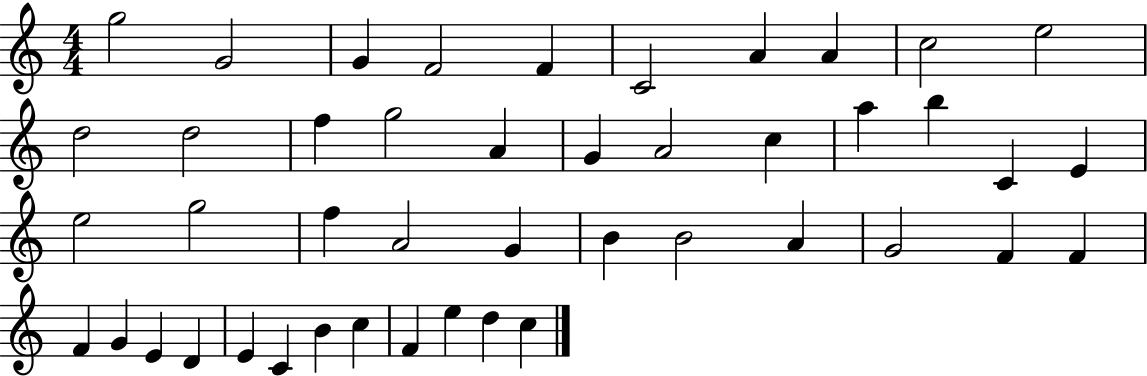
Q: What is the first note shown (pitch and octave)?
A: G5